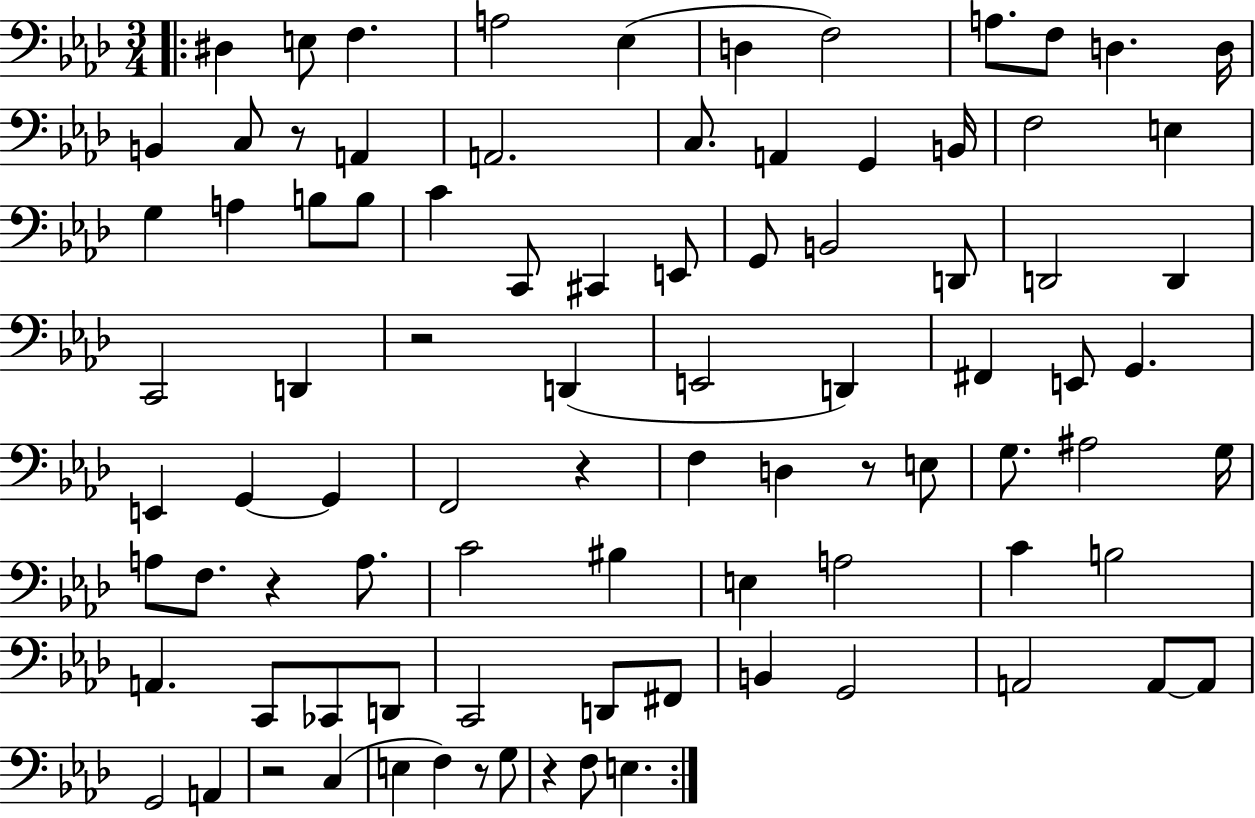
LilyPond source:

{
  \clef bass
  \numericTimeSignature
  \time 3/4
  \key aes \major
  \repeat volta 2 { \bar ".|:" dis4 e8 f4. | a2 ees4( | d4 f2) | a8. f8 d4. d16 | \break b,4 c8 r8 a,4 | a,2. | c8. a,4 g,4 b,16 | f2 e4 | \break g4 a4 b8 b8 | c'4 c,8 cis,4 e,8 | g,8 b,2 d,8 | d,2 d,4 | \break c,2 d,4 | r2 d,4( | e,2 d,4) | fis,4 e,8 g,4. | \break e,4 g,4~ g,4 | f,2 r4 | f4 d4 r8 e8 | g8. ais2 g16 | \break a8 f8. r4 a8. | c'2 bis4 | e4 a2 | c'4 b2 | \break a,4. c,8 ces,8 d,8 | c,2 d,8 fis,8 | b,4 g,2 | a,2 a,8~ a,8 | \break g,2 a,4 | r2 c4( | e4 f4) r8 g8 | r4 f8 e4. | \break }
}